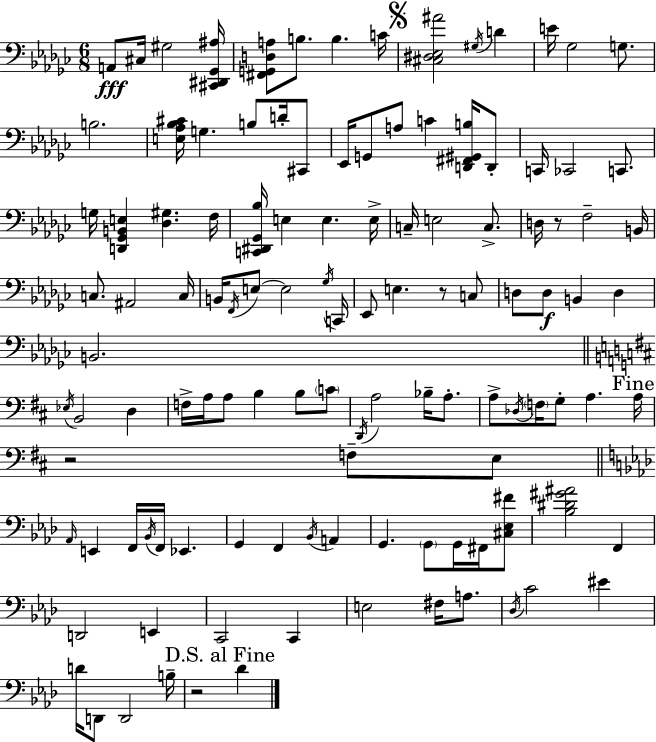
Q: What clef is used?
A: bass